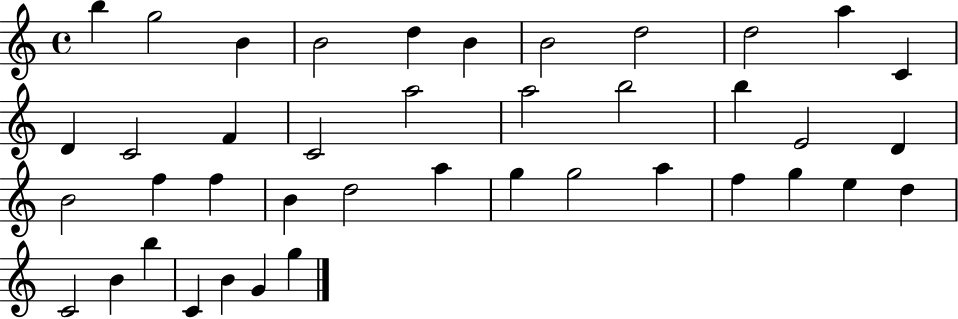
B5/q G5/h B4/q B4/h D5/q B4/q B4/h D5/h D5/h A5/q C4/q D4/q C4/h F4/q C4/h A5/h A5/h B5/h B5/q E4/h D4/q B4/h F5/q F5/q B4/q D5/h A5/q G5/q G5/h A5/q F5/q G5/q E5/q D5/q C4/h B4/q B5/q C4/q B4/q G4/q G5/q